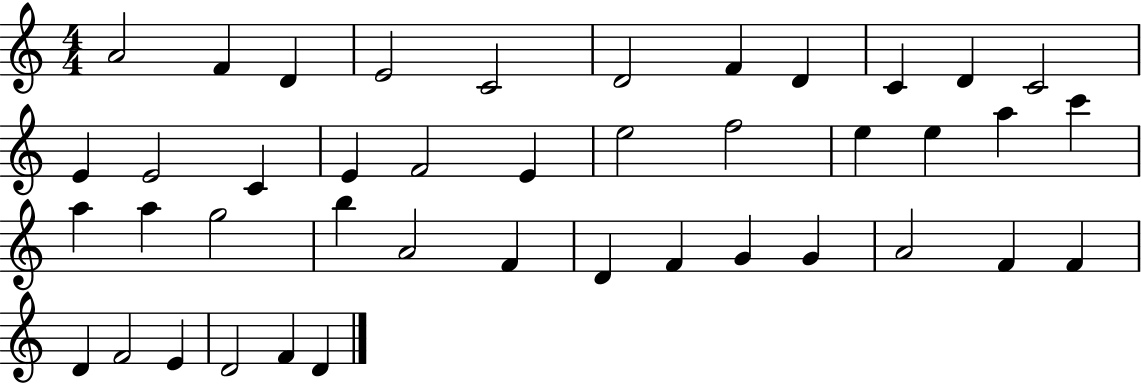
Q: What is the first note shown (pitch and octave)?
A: A4